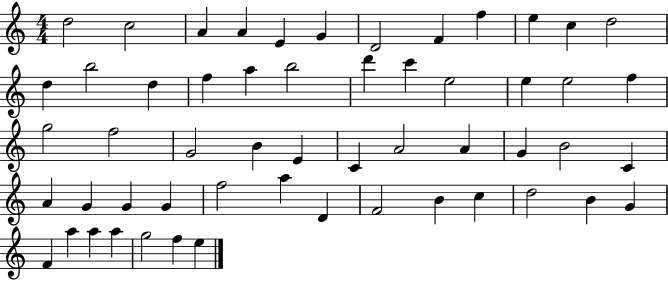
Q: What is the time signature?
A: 4/4